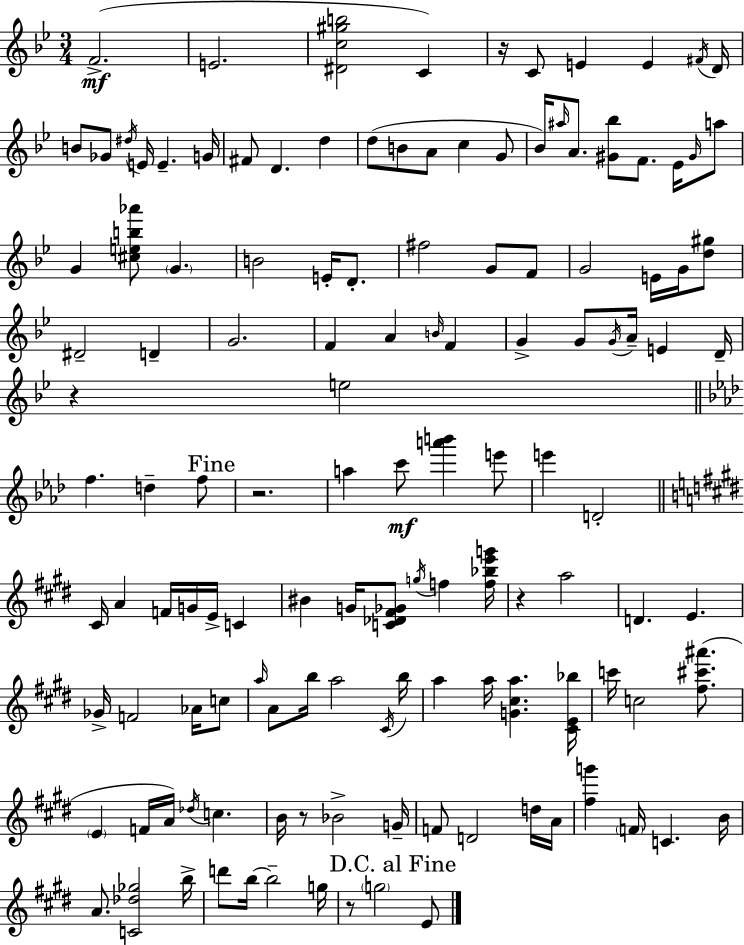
{
  \clef treble
  \numericTimeSignature
  \time 3/4
  \key bes \major
  f'2.->(\mf | e'2. | <dis' c'' gis'' b''>2 c'4) | r16 c'8 e'4 e'4 \acciaccatura { fis'16 } d'16 | \break b'8 ges'8 \acciaccatura { dis''16 } e'16 e'4.-- g'16 | fis'8 d'4. d''4 | d''8( b'8 a'8 c''4 g'8 | bes'16) \grace { ais''16 } a'8. <gis' bes''>8 f'8. ees'16 \grace { gis'16 } a''8 | \break g'4 <cis'' e'' b'' aes'''>8 \parenthesize g'4. | b'2 e'16-. d'8.-. | fis''2 g'8 f'8 | g'2 e'16 g'16 <d'' gis''>8 | \break dis'2-- d'4-- | g'2. | f'4 a'4 \grace { b'16 } f'4 | g'4-> g'8 \acciaccatura { g'16 } a'16-- e'4 d'16-- | \break r4 e''2 | \bar "||" \break \key aes \major f''4. d''4-- f''8 | \once \override Score.RehearsalMark.break-visibility = #begin-of-line-invisible \once \override Score.RehearsalMark.self-alignment-X = #RIGHT \mark "Fine" r2. | a''4 c'''8\mf <a''' b'''>4 e'''8 | e'''4 d'2-. | \break \bar "||" \break \key e \major cis'16 a'4 f'16 g'16 e'16-> c'4 | bis'4 g'16 <c' des' fis' ges'>8 \acciaccatura { g''16 } f''4 <f'' bes'' e''' g'''>16 | r4 a''2 | d'4. e'4. | \break ges'16-> f'2 aes'16 c''8 | \grace { a''16 } a'8 b''16 a''2 \acciaccatura { cis'16 } b''16 | a''4 a''16 <g' cis'' a''>4. <cis' e' bes''>16 | c'''16 c''2 <fis'' cis''' ais'''>8.( | \break \parenthesize e'4 f'16 a'16) \acciaccatura { des''16 } c''4. | b'16 r8 bes'2-> g'16-- | f'8 d'2 d''16 a'16 | <fis'' g'''>4 \parenthesize f'16 c'4. b'16 | \break a'8. <c' des'' ges''>2 b''16-> | d'''8 b''16~ b''2-- g''16 | r8 \parenthesize g''2 e'8 | \once \override Score.RehearsalMark.break-visibility = #begin-of-line-invisible \once \override Score.RehearsalMark.self-alignment-X = #RIGHT \mark "D.C. al Fine" \bar "|."
}